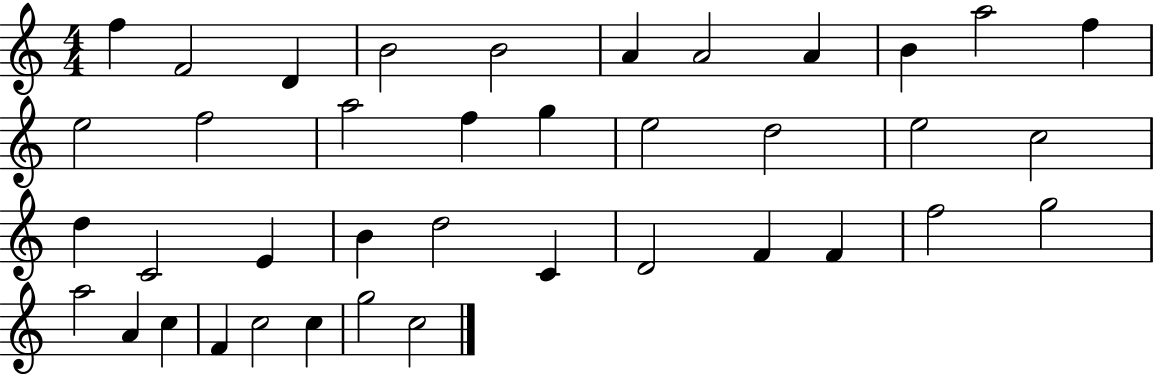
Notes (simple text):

F5/q F4/h D4/q B4/h B4/h A4/q A4/h A4/q B4/q A5/h F5/q E5/h F5/h A5/h F5/q G5/q E5/h D5/h E5/h C5/h D5/q C4/h E4/q B4/q D5/h C4/q D4/h F4/q F4/q F5/h G5/h A5/h A4/q C5/q F4/q C5/h C5/q G5/h C5/h